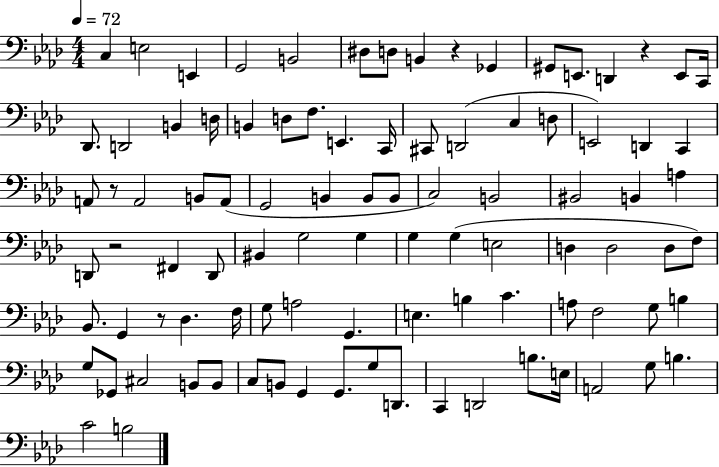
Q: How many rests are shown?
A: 5